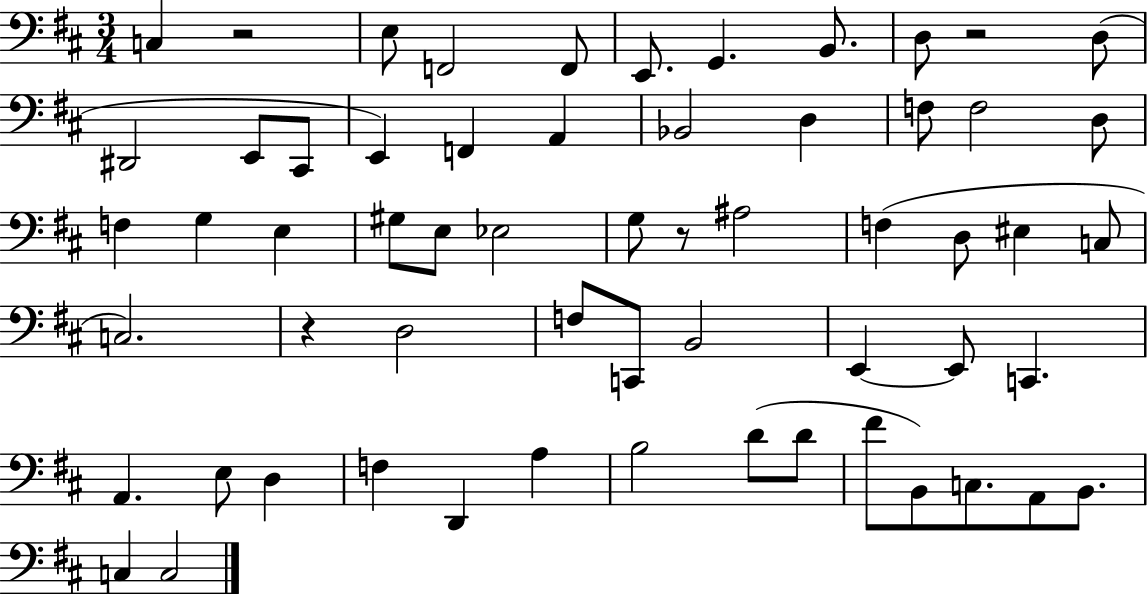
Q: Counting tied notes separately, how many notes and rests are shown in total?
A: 60